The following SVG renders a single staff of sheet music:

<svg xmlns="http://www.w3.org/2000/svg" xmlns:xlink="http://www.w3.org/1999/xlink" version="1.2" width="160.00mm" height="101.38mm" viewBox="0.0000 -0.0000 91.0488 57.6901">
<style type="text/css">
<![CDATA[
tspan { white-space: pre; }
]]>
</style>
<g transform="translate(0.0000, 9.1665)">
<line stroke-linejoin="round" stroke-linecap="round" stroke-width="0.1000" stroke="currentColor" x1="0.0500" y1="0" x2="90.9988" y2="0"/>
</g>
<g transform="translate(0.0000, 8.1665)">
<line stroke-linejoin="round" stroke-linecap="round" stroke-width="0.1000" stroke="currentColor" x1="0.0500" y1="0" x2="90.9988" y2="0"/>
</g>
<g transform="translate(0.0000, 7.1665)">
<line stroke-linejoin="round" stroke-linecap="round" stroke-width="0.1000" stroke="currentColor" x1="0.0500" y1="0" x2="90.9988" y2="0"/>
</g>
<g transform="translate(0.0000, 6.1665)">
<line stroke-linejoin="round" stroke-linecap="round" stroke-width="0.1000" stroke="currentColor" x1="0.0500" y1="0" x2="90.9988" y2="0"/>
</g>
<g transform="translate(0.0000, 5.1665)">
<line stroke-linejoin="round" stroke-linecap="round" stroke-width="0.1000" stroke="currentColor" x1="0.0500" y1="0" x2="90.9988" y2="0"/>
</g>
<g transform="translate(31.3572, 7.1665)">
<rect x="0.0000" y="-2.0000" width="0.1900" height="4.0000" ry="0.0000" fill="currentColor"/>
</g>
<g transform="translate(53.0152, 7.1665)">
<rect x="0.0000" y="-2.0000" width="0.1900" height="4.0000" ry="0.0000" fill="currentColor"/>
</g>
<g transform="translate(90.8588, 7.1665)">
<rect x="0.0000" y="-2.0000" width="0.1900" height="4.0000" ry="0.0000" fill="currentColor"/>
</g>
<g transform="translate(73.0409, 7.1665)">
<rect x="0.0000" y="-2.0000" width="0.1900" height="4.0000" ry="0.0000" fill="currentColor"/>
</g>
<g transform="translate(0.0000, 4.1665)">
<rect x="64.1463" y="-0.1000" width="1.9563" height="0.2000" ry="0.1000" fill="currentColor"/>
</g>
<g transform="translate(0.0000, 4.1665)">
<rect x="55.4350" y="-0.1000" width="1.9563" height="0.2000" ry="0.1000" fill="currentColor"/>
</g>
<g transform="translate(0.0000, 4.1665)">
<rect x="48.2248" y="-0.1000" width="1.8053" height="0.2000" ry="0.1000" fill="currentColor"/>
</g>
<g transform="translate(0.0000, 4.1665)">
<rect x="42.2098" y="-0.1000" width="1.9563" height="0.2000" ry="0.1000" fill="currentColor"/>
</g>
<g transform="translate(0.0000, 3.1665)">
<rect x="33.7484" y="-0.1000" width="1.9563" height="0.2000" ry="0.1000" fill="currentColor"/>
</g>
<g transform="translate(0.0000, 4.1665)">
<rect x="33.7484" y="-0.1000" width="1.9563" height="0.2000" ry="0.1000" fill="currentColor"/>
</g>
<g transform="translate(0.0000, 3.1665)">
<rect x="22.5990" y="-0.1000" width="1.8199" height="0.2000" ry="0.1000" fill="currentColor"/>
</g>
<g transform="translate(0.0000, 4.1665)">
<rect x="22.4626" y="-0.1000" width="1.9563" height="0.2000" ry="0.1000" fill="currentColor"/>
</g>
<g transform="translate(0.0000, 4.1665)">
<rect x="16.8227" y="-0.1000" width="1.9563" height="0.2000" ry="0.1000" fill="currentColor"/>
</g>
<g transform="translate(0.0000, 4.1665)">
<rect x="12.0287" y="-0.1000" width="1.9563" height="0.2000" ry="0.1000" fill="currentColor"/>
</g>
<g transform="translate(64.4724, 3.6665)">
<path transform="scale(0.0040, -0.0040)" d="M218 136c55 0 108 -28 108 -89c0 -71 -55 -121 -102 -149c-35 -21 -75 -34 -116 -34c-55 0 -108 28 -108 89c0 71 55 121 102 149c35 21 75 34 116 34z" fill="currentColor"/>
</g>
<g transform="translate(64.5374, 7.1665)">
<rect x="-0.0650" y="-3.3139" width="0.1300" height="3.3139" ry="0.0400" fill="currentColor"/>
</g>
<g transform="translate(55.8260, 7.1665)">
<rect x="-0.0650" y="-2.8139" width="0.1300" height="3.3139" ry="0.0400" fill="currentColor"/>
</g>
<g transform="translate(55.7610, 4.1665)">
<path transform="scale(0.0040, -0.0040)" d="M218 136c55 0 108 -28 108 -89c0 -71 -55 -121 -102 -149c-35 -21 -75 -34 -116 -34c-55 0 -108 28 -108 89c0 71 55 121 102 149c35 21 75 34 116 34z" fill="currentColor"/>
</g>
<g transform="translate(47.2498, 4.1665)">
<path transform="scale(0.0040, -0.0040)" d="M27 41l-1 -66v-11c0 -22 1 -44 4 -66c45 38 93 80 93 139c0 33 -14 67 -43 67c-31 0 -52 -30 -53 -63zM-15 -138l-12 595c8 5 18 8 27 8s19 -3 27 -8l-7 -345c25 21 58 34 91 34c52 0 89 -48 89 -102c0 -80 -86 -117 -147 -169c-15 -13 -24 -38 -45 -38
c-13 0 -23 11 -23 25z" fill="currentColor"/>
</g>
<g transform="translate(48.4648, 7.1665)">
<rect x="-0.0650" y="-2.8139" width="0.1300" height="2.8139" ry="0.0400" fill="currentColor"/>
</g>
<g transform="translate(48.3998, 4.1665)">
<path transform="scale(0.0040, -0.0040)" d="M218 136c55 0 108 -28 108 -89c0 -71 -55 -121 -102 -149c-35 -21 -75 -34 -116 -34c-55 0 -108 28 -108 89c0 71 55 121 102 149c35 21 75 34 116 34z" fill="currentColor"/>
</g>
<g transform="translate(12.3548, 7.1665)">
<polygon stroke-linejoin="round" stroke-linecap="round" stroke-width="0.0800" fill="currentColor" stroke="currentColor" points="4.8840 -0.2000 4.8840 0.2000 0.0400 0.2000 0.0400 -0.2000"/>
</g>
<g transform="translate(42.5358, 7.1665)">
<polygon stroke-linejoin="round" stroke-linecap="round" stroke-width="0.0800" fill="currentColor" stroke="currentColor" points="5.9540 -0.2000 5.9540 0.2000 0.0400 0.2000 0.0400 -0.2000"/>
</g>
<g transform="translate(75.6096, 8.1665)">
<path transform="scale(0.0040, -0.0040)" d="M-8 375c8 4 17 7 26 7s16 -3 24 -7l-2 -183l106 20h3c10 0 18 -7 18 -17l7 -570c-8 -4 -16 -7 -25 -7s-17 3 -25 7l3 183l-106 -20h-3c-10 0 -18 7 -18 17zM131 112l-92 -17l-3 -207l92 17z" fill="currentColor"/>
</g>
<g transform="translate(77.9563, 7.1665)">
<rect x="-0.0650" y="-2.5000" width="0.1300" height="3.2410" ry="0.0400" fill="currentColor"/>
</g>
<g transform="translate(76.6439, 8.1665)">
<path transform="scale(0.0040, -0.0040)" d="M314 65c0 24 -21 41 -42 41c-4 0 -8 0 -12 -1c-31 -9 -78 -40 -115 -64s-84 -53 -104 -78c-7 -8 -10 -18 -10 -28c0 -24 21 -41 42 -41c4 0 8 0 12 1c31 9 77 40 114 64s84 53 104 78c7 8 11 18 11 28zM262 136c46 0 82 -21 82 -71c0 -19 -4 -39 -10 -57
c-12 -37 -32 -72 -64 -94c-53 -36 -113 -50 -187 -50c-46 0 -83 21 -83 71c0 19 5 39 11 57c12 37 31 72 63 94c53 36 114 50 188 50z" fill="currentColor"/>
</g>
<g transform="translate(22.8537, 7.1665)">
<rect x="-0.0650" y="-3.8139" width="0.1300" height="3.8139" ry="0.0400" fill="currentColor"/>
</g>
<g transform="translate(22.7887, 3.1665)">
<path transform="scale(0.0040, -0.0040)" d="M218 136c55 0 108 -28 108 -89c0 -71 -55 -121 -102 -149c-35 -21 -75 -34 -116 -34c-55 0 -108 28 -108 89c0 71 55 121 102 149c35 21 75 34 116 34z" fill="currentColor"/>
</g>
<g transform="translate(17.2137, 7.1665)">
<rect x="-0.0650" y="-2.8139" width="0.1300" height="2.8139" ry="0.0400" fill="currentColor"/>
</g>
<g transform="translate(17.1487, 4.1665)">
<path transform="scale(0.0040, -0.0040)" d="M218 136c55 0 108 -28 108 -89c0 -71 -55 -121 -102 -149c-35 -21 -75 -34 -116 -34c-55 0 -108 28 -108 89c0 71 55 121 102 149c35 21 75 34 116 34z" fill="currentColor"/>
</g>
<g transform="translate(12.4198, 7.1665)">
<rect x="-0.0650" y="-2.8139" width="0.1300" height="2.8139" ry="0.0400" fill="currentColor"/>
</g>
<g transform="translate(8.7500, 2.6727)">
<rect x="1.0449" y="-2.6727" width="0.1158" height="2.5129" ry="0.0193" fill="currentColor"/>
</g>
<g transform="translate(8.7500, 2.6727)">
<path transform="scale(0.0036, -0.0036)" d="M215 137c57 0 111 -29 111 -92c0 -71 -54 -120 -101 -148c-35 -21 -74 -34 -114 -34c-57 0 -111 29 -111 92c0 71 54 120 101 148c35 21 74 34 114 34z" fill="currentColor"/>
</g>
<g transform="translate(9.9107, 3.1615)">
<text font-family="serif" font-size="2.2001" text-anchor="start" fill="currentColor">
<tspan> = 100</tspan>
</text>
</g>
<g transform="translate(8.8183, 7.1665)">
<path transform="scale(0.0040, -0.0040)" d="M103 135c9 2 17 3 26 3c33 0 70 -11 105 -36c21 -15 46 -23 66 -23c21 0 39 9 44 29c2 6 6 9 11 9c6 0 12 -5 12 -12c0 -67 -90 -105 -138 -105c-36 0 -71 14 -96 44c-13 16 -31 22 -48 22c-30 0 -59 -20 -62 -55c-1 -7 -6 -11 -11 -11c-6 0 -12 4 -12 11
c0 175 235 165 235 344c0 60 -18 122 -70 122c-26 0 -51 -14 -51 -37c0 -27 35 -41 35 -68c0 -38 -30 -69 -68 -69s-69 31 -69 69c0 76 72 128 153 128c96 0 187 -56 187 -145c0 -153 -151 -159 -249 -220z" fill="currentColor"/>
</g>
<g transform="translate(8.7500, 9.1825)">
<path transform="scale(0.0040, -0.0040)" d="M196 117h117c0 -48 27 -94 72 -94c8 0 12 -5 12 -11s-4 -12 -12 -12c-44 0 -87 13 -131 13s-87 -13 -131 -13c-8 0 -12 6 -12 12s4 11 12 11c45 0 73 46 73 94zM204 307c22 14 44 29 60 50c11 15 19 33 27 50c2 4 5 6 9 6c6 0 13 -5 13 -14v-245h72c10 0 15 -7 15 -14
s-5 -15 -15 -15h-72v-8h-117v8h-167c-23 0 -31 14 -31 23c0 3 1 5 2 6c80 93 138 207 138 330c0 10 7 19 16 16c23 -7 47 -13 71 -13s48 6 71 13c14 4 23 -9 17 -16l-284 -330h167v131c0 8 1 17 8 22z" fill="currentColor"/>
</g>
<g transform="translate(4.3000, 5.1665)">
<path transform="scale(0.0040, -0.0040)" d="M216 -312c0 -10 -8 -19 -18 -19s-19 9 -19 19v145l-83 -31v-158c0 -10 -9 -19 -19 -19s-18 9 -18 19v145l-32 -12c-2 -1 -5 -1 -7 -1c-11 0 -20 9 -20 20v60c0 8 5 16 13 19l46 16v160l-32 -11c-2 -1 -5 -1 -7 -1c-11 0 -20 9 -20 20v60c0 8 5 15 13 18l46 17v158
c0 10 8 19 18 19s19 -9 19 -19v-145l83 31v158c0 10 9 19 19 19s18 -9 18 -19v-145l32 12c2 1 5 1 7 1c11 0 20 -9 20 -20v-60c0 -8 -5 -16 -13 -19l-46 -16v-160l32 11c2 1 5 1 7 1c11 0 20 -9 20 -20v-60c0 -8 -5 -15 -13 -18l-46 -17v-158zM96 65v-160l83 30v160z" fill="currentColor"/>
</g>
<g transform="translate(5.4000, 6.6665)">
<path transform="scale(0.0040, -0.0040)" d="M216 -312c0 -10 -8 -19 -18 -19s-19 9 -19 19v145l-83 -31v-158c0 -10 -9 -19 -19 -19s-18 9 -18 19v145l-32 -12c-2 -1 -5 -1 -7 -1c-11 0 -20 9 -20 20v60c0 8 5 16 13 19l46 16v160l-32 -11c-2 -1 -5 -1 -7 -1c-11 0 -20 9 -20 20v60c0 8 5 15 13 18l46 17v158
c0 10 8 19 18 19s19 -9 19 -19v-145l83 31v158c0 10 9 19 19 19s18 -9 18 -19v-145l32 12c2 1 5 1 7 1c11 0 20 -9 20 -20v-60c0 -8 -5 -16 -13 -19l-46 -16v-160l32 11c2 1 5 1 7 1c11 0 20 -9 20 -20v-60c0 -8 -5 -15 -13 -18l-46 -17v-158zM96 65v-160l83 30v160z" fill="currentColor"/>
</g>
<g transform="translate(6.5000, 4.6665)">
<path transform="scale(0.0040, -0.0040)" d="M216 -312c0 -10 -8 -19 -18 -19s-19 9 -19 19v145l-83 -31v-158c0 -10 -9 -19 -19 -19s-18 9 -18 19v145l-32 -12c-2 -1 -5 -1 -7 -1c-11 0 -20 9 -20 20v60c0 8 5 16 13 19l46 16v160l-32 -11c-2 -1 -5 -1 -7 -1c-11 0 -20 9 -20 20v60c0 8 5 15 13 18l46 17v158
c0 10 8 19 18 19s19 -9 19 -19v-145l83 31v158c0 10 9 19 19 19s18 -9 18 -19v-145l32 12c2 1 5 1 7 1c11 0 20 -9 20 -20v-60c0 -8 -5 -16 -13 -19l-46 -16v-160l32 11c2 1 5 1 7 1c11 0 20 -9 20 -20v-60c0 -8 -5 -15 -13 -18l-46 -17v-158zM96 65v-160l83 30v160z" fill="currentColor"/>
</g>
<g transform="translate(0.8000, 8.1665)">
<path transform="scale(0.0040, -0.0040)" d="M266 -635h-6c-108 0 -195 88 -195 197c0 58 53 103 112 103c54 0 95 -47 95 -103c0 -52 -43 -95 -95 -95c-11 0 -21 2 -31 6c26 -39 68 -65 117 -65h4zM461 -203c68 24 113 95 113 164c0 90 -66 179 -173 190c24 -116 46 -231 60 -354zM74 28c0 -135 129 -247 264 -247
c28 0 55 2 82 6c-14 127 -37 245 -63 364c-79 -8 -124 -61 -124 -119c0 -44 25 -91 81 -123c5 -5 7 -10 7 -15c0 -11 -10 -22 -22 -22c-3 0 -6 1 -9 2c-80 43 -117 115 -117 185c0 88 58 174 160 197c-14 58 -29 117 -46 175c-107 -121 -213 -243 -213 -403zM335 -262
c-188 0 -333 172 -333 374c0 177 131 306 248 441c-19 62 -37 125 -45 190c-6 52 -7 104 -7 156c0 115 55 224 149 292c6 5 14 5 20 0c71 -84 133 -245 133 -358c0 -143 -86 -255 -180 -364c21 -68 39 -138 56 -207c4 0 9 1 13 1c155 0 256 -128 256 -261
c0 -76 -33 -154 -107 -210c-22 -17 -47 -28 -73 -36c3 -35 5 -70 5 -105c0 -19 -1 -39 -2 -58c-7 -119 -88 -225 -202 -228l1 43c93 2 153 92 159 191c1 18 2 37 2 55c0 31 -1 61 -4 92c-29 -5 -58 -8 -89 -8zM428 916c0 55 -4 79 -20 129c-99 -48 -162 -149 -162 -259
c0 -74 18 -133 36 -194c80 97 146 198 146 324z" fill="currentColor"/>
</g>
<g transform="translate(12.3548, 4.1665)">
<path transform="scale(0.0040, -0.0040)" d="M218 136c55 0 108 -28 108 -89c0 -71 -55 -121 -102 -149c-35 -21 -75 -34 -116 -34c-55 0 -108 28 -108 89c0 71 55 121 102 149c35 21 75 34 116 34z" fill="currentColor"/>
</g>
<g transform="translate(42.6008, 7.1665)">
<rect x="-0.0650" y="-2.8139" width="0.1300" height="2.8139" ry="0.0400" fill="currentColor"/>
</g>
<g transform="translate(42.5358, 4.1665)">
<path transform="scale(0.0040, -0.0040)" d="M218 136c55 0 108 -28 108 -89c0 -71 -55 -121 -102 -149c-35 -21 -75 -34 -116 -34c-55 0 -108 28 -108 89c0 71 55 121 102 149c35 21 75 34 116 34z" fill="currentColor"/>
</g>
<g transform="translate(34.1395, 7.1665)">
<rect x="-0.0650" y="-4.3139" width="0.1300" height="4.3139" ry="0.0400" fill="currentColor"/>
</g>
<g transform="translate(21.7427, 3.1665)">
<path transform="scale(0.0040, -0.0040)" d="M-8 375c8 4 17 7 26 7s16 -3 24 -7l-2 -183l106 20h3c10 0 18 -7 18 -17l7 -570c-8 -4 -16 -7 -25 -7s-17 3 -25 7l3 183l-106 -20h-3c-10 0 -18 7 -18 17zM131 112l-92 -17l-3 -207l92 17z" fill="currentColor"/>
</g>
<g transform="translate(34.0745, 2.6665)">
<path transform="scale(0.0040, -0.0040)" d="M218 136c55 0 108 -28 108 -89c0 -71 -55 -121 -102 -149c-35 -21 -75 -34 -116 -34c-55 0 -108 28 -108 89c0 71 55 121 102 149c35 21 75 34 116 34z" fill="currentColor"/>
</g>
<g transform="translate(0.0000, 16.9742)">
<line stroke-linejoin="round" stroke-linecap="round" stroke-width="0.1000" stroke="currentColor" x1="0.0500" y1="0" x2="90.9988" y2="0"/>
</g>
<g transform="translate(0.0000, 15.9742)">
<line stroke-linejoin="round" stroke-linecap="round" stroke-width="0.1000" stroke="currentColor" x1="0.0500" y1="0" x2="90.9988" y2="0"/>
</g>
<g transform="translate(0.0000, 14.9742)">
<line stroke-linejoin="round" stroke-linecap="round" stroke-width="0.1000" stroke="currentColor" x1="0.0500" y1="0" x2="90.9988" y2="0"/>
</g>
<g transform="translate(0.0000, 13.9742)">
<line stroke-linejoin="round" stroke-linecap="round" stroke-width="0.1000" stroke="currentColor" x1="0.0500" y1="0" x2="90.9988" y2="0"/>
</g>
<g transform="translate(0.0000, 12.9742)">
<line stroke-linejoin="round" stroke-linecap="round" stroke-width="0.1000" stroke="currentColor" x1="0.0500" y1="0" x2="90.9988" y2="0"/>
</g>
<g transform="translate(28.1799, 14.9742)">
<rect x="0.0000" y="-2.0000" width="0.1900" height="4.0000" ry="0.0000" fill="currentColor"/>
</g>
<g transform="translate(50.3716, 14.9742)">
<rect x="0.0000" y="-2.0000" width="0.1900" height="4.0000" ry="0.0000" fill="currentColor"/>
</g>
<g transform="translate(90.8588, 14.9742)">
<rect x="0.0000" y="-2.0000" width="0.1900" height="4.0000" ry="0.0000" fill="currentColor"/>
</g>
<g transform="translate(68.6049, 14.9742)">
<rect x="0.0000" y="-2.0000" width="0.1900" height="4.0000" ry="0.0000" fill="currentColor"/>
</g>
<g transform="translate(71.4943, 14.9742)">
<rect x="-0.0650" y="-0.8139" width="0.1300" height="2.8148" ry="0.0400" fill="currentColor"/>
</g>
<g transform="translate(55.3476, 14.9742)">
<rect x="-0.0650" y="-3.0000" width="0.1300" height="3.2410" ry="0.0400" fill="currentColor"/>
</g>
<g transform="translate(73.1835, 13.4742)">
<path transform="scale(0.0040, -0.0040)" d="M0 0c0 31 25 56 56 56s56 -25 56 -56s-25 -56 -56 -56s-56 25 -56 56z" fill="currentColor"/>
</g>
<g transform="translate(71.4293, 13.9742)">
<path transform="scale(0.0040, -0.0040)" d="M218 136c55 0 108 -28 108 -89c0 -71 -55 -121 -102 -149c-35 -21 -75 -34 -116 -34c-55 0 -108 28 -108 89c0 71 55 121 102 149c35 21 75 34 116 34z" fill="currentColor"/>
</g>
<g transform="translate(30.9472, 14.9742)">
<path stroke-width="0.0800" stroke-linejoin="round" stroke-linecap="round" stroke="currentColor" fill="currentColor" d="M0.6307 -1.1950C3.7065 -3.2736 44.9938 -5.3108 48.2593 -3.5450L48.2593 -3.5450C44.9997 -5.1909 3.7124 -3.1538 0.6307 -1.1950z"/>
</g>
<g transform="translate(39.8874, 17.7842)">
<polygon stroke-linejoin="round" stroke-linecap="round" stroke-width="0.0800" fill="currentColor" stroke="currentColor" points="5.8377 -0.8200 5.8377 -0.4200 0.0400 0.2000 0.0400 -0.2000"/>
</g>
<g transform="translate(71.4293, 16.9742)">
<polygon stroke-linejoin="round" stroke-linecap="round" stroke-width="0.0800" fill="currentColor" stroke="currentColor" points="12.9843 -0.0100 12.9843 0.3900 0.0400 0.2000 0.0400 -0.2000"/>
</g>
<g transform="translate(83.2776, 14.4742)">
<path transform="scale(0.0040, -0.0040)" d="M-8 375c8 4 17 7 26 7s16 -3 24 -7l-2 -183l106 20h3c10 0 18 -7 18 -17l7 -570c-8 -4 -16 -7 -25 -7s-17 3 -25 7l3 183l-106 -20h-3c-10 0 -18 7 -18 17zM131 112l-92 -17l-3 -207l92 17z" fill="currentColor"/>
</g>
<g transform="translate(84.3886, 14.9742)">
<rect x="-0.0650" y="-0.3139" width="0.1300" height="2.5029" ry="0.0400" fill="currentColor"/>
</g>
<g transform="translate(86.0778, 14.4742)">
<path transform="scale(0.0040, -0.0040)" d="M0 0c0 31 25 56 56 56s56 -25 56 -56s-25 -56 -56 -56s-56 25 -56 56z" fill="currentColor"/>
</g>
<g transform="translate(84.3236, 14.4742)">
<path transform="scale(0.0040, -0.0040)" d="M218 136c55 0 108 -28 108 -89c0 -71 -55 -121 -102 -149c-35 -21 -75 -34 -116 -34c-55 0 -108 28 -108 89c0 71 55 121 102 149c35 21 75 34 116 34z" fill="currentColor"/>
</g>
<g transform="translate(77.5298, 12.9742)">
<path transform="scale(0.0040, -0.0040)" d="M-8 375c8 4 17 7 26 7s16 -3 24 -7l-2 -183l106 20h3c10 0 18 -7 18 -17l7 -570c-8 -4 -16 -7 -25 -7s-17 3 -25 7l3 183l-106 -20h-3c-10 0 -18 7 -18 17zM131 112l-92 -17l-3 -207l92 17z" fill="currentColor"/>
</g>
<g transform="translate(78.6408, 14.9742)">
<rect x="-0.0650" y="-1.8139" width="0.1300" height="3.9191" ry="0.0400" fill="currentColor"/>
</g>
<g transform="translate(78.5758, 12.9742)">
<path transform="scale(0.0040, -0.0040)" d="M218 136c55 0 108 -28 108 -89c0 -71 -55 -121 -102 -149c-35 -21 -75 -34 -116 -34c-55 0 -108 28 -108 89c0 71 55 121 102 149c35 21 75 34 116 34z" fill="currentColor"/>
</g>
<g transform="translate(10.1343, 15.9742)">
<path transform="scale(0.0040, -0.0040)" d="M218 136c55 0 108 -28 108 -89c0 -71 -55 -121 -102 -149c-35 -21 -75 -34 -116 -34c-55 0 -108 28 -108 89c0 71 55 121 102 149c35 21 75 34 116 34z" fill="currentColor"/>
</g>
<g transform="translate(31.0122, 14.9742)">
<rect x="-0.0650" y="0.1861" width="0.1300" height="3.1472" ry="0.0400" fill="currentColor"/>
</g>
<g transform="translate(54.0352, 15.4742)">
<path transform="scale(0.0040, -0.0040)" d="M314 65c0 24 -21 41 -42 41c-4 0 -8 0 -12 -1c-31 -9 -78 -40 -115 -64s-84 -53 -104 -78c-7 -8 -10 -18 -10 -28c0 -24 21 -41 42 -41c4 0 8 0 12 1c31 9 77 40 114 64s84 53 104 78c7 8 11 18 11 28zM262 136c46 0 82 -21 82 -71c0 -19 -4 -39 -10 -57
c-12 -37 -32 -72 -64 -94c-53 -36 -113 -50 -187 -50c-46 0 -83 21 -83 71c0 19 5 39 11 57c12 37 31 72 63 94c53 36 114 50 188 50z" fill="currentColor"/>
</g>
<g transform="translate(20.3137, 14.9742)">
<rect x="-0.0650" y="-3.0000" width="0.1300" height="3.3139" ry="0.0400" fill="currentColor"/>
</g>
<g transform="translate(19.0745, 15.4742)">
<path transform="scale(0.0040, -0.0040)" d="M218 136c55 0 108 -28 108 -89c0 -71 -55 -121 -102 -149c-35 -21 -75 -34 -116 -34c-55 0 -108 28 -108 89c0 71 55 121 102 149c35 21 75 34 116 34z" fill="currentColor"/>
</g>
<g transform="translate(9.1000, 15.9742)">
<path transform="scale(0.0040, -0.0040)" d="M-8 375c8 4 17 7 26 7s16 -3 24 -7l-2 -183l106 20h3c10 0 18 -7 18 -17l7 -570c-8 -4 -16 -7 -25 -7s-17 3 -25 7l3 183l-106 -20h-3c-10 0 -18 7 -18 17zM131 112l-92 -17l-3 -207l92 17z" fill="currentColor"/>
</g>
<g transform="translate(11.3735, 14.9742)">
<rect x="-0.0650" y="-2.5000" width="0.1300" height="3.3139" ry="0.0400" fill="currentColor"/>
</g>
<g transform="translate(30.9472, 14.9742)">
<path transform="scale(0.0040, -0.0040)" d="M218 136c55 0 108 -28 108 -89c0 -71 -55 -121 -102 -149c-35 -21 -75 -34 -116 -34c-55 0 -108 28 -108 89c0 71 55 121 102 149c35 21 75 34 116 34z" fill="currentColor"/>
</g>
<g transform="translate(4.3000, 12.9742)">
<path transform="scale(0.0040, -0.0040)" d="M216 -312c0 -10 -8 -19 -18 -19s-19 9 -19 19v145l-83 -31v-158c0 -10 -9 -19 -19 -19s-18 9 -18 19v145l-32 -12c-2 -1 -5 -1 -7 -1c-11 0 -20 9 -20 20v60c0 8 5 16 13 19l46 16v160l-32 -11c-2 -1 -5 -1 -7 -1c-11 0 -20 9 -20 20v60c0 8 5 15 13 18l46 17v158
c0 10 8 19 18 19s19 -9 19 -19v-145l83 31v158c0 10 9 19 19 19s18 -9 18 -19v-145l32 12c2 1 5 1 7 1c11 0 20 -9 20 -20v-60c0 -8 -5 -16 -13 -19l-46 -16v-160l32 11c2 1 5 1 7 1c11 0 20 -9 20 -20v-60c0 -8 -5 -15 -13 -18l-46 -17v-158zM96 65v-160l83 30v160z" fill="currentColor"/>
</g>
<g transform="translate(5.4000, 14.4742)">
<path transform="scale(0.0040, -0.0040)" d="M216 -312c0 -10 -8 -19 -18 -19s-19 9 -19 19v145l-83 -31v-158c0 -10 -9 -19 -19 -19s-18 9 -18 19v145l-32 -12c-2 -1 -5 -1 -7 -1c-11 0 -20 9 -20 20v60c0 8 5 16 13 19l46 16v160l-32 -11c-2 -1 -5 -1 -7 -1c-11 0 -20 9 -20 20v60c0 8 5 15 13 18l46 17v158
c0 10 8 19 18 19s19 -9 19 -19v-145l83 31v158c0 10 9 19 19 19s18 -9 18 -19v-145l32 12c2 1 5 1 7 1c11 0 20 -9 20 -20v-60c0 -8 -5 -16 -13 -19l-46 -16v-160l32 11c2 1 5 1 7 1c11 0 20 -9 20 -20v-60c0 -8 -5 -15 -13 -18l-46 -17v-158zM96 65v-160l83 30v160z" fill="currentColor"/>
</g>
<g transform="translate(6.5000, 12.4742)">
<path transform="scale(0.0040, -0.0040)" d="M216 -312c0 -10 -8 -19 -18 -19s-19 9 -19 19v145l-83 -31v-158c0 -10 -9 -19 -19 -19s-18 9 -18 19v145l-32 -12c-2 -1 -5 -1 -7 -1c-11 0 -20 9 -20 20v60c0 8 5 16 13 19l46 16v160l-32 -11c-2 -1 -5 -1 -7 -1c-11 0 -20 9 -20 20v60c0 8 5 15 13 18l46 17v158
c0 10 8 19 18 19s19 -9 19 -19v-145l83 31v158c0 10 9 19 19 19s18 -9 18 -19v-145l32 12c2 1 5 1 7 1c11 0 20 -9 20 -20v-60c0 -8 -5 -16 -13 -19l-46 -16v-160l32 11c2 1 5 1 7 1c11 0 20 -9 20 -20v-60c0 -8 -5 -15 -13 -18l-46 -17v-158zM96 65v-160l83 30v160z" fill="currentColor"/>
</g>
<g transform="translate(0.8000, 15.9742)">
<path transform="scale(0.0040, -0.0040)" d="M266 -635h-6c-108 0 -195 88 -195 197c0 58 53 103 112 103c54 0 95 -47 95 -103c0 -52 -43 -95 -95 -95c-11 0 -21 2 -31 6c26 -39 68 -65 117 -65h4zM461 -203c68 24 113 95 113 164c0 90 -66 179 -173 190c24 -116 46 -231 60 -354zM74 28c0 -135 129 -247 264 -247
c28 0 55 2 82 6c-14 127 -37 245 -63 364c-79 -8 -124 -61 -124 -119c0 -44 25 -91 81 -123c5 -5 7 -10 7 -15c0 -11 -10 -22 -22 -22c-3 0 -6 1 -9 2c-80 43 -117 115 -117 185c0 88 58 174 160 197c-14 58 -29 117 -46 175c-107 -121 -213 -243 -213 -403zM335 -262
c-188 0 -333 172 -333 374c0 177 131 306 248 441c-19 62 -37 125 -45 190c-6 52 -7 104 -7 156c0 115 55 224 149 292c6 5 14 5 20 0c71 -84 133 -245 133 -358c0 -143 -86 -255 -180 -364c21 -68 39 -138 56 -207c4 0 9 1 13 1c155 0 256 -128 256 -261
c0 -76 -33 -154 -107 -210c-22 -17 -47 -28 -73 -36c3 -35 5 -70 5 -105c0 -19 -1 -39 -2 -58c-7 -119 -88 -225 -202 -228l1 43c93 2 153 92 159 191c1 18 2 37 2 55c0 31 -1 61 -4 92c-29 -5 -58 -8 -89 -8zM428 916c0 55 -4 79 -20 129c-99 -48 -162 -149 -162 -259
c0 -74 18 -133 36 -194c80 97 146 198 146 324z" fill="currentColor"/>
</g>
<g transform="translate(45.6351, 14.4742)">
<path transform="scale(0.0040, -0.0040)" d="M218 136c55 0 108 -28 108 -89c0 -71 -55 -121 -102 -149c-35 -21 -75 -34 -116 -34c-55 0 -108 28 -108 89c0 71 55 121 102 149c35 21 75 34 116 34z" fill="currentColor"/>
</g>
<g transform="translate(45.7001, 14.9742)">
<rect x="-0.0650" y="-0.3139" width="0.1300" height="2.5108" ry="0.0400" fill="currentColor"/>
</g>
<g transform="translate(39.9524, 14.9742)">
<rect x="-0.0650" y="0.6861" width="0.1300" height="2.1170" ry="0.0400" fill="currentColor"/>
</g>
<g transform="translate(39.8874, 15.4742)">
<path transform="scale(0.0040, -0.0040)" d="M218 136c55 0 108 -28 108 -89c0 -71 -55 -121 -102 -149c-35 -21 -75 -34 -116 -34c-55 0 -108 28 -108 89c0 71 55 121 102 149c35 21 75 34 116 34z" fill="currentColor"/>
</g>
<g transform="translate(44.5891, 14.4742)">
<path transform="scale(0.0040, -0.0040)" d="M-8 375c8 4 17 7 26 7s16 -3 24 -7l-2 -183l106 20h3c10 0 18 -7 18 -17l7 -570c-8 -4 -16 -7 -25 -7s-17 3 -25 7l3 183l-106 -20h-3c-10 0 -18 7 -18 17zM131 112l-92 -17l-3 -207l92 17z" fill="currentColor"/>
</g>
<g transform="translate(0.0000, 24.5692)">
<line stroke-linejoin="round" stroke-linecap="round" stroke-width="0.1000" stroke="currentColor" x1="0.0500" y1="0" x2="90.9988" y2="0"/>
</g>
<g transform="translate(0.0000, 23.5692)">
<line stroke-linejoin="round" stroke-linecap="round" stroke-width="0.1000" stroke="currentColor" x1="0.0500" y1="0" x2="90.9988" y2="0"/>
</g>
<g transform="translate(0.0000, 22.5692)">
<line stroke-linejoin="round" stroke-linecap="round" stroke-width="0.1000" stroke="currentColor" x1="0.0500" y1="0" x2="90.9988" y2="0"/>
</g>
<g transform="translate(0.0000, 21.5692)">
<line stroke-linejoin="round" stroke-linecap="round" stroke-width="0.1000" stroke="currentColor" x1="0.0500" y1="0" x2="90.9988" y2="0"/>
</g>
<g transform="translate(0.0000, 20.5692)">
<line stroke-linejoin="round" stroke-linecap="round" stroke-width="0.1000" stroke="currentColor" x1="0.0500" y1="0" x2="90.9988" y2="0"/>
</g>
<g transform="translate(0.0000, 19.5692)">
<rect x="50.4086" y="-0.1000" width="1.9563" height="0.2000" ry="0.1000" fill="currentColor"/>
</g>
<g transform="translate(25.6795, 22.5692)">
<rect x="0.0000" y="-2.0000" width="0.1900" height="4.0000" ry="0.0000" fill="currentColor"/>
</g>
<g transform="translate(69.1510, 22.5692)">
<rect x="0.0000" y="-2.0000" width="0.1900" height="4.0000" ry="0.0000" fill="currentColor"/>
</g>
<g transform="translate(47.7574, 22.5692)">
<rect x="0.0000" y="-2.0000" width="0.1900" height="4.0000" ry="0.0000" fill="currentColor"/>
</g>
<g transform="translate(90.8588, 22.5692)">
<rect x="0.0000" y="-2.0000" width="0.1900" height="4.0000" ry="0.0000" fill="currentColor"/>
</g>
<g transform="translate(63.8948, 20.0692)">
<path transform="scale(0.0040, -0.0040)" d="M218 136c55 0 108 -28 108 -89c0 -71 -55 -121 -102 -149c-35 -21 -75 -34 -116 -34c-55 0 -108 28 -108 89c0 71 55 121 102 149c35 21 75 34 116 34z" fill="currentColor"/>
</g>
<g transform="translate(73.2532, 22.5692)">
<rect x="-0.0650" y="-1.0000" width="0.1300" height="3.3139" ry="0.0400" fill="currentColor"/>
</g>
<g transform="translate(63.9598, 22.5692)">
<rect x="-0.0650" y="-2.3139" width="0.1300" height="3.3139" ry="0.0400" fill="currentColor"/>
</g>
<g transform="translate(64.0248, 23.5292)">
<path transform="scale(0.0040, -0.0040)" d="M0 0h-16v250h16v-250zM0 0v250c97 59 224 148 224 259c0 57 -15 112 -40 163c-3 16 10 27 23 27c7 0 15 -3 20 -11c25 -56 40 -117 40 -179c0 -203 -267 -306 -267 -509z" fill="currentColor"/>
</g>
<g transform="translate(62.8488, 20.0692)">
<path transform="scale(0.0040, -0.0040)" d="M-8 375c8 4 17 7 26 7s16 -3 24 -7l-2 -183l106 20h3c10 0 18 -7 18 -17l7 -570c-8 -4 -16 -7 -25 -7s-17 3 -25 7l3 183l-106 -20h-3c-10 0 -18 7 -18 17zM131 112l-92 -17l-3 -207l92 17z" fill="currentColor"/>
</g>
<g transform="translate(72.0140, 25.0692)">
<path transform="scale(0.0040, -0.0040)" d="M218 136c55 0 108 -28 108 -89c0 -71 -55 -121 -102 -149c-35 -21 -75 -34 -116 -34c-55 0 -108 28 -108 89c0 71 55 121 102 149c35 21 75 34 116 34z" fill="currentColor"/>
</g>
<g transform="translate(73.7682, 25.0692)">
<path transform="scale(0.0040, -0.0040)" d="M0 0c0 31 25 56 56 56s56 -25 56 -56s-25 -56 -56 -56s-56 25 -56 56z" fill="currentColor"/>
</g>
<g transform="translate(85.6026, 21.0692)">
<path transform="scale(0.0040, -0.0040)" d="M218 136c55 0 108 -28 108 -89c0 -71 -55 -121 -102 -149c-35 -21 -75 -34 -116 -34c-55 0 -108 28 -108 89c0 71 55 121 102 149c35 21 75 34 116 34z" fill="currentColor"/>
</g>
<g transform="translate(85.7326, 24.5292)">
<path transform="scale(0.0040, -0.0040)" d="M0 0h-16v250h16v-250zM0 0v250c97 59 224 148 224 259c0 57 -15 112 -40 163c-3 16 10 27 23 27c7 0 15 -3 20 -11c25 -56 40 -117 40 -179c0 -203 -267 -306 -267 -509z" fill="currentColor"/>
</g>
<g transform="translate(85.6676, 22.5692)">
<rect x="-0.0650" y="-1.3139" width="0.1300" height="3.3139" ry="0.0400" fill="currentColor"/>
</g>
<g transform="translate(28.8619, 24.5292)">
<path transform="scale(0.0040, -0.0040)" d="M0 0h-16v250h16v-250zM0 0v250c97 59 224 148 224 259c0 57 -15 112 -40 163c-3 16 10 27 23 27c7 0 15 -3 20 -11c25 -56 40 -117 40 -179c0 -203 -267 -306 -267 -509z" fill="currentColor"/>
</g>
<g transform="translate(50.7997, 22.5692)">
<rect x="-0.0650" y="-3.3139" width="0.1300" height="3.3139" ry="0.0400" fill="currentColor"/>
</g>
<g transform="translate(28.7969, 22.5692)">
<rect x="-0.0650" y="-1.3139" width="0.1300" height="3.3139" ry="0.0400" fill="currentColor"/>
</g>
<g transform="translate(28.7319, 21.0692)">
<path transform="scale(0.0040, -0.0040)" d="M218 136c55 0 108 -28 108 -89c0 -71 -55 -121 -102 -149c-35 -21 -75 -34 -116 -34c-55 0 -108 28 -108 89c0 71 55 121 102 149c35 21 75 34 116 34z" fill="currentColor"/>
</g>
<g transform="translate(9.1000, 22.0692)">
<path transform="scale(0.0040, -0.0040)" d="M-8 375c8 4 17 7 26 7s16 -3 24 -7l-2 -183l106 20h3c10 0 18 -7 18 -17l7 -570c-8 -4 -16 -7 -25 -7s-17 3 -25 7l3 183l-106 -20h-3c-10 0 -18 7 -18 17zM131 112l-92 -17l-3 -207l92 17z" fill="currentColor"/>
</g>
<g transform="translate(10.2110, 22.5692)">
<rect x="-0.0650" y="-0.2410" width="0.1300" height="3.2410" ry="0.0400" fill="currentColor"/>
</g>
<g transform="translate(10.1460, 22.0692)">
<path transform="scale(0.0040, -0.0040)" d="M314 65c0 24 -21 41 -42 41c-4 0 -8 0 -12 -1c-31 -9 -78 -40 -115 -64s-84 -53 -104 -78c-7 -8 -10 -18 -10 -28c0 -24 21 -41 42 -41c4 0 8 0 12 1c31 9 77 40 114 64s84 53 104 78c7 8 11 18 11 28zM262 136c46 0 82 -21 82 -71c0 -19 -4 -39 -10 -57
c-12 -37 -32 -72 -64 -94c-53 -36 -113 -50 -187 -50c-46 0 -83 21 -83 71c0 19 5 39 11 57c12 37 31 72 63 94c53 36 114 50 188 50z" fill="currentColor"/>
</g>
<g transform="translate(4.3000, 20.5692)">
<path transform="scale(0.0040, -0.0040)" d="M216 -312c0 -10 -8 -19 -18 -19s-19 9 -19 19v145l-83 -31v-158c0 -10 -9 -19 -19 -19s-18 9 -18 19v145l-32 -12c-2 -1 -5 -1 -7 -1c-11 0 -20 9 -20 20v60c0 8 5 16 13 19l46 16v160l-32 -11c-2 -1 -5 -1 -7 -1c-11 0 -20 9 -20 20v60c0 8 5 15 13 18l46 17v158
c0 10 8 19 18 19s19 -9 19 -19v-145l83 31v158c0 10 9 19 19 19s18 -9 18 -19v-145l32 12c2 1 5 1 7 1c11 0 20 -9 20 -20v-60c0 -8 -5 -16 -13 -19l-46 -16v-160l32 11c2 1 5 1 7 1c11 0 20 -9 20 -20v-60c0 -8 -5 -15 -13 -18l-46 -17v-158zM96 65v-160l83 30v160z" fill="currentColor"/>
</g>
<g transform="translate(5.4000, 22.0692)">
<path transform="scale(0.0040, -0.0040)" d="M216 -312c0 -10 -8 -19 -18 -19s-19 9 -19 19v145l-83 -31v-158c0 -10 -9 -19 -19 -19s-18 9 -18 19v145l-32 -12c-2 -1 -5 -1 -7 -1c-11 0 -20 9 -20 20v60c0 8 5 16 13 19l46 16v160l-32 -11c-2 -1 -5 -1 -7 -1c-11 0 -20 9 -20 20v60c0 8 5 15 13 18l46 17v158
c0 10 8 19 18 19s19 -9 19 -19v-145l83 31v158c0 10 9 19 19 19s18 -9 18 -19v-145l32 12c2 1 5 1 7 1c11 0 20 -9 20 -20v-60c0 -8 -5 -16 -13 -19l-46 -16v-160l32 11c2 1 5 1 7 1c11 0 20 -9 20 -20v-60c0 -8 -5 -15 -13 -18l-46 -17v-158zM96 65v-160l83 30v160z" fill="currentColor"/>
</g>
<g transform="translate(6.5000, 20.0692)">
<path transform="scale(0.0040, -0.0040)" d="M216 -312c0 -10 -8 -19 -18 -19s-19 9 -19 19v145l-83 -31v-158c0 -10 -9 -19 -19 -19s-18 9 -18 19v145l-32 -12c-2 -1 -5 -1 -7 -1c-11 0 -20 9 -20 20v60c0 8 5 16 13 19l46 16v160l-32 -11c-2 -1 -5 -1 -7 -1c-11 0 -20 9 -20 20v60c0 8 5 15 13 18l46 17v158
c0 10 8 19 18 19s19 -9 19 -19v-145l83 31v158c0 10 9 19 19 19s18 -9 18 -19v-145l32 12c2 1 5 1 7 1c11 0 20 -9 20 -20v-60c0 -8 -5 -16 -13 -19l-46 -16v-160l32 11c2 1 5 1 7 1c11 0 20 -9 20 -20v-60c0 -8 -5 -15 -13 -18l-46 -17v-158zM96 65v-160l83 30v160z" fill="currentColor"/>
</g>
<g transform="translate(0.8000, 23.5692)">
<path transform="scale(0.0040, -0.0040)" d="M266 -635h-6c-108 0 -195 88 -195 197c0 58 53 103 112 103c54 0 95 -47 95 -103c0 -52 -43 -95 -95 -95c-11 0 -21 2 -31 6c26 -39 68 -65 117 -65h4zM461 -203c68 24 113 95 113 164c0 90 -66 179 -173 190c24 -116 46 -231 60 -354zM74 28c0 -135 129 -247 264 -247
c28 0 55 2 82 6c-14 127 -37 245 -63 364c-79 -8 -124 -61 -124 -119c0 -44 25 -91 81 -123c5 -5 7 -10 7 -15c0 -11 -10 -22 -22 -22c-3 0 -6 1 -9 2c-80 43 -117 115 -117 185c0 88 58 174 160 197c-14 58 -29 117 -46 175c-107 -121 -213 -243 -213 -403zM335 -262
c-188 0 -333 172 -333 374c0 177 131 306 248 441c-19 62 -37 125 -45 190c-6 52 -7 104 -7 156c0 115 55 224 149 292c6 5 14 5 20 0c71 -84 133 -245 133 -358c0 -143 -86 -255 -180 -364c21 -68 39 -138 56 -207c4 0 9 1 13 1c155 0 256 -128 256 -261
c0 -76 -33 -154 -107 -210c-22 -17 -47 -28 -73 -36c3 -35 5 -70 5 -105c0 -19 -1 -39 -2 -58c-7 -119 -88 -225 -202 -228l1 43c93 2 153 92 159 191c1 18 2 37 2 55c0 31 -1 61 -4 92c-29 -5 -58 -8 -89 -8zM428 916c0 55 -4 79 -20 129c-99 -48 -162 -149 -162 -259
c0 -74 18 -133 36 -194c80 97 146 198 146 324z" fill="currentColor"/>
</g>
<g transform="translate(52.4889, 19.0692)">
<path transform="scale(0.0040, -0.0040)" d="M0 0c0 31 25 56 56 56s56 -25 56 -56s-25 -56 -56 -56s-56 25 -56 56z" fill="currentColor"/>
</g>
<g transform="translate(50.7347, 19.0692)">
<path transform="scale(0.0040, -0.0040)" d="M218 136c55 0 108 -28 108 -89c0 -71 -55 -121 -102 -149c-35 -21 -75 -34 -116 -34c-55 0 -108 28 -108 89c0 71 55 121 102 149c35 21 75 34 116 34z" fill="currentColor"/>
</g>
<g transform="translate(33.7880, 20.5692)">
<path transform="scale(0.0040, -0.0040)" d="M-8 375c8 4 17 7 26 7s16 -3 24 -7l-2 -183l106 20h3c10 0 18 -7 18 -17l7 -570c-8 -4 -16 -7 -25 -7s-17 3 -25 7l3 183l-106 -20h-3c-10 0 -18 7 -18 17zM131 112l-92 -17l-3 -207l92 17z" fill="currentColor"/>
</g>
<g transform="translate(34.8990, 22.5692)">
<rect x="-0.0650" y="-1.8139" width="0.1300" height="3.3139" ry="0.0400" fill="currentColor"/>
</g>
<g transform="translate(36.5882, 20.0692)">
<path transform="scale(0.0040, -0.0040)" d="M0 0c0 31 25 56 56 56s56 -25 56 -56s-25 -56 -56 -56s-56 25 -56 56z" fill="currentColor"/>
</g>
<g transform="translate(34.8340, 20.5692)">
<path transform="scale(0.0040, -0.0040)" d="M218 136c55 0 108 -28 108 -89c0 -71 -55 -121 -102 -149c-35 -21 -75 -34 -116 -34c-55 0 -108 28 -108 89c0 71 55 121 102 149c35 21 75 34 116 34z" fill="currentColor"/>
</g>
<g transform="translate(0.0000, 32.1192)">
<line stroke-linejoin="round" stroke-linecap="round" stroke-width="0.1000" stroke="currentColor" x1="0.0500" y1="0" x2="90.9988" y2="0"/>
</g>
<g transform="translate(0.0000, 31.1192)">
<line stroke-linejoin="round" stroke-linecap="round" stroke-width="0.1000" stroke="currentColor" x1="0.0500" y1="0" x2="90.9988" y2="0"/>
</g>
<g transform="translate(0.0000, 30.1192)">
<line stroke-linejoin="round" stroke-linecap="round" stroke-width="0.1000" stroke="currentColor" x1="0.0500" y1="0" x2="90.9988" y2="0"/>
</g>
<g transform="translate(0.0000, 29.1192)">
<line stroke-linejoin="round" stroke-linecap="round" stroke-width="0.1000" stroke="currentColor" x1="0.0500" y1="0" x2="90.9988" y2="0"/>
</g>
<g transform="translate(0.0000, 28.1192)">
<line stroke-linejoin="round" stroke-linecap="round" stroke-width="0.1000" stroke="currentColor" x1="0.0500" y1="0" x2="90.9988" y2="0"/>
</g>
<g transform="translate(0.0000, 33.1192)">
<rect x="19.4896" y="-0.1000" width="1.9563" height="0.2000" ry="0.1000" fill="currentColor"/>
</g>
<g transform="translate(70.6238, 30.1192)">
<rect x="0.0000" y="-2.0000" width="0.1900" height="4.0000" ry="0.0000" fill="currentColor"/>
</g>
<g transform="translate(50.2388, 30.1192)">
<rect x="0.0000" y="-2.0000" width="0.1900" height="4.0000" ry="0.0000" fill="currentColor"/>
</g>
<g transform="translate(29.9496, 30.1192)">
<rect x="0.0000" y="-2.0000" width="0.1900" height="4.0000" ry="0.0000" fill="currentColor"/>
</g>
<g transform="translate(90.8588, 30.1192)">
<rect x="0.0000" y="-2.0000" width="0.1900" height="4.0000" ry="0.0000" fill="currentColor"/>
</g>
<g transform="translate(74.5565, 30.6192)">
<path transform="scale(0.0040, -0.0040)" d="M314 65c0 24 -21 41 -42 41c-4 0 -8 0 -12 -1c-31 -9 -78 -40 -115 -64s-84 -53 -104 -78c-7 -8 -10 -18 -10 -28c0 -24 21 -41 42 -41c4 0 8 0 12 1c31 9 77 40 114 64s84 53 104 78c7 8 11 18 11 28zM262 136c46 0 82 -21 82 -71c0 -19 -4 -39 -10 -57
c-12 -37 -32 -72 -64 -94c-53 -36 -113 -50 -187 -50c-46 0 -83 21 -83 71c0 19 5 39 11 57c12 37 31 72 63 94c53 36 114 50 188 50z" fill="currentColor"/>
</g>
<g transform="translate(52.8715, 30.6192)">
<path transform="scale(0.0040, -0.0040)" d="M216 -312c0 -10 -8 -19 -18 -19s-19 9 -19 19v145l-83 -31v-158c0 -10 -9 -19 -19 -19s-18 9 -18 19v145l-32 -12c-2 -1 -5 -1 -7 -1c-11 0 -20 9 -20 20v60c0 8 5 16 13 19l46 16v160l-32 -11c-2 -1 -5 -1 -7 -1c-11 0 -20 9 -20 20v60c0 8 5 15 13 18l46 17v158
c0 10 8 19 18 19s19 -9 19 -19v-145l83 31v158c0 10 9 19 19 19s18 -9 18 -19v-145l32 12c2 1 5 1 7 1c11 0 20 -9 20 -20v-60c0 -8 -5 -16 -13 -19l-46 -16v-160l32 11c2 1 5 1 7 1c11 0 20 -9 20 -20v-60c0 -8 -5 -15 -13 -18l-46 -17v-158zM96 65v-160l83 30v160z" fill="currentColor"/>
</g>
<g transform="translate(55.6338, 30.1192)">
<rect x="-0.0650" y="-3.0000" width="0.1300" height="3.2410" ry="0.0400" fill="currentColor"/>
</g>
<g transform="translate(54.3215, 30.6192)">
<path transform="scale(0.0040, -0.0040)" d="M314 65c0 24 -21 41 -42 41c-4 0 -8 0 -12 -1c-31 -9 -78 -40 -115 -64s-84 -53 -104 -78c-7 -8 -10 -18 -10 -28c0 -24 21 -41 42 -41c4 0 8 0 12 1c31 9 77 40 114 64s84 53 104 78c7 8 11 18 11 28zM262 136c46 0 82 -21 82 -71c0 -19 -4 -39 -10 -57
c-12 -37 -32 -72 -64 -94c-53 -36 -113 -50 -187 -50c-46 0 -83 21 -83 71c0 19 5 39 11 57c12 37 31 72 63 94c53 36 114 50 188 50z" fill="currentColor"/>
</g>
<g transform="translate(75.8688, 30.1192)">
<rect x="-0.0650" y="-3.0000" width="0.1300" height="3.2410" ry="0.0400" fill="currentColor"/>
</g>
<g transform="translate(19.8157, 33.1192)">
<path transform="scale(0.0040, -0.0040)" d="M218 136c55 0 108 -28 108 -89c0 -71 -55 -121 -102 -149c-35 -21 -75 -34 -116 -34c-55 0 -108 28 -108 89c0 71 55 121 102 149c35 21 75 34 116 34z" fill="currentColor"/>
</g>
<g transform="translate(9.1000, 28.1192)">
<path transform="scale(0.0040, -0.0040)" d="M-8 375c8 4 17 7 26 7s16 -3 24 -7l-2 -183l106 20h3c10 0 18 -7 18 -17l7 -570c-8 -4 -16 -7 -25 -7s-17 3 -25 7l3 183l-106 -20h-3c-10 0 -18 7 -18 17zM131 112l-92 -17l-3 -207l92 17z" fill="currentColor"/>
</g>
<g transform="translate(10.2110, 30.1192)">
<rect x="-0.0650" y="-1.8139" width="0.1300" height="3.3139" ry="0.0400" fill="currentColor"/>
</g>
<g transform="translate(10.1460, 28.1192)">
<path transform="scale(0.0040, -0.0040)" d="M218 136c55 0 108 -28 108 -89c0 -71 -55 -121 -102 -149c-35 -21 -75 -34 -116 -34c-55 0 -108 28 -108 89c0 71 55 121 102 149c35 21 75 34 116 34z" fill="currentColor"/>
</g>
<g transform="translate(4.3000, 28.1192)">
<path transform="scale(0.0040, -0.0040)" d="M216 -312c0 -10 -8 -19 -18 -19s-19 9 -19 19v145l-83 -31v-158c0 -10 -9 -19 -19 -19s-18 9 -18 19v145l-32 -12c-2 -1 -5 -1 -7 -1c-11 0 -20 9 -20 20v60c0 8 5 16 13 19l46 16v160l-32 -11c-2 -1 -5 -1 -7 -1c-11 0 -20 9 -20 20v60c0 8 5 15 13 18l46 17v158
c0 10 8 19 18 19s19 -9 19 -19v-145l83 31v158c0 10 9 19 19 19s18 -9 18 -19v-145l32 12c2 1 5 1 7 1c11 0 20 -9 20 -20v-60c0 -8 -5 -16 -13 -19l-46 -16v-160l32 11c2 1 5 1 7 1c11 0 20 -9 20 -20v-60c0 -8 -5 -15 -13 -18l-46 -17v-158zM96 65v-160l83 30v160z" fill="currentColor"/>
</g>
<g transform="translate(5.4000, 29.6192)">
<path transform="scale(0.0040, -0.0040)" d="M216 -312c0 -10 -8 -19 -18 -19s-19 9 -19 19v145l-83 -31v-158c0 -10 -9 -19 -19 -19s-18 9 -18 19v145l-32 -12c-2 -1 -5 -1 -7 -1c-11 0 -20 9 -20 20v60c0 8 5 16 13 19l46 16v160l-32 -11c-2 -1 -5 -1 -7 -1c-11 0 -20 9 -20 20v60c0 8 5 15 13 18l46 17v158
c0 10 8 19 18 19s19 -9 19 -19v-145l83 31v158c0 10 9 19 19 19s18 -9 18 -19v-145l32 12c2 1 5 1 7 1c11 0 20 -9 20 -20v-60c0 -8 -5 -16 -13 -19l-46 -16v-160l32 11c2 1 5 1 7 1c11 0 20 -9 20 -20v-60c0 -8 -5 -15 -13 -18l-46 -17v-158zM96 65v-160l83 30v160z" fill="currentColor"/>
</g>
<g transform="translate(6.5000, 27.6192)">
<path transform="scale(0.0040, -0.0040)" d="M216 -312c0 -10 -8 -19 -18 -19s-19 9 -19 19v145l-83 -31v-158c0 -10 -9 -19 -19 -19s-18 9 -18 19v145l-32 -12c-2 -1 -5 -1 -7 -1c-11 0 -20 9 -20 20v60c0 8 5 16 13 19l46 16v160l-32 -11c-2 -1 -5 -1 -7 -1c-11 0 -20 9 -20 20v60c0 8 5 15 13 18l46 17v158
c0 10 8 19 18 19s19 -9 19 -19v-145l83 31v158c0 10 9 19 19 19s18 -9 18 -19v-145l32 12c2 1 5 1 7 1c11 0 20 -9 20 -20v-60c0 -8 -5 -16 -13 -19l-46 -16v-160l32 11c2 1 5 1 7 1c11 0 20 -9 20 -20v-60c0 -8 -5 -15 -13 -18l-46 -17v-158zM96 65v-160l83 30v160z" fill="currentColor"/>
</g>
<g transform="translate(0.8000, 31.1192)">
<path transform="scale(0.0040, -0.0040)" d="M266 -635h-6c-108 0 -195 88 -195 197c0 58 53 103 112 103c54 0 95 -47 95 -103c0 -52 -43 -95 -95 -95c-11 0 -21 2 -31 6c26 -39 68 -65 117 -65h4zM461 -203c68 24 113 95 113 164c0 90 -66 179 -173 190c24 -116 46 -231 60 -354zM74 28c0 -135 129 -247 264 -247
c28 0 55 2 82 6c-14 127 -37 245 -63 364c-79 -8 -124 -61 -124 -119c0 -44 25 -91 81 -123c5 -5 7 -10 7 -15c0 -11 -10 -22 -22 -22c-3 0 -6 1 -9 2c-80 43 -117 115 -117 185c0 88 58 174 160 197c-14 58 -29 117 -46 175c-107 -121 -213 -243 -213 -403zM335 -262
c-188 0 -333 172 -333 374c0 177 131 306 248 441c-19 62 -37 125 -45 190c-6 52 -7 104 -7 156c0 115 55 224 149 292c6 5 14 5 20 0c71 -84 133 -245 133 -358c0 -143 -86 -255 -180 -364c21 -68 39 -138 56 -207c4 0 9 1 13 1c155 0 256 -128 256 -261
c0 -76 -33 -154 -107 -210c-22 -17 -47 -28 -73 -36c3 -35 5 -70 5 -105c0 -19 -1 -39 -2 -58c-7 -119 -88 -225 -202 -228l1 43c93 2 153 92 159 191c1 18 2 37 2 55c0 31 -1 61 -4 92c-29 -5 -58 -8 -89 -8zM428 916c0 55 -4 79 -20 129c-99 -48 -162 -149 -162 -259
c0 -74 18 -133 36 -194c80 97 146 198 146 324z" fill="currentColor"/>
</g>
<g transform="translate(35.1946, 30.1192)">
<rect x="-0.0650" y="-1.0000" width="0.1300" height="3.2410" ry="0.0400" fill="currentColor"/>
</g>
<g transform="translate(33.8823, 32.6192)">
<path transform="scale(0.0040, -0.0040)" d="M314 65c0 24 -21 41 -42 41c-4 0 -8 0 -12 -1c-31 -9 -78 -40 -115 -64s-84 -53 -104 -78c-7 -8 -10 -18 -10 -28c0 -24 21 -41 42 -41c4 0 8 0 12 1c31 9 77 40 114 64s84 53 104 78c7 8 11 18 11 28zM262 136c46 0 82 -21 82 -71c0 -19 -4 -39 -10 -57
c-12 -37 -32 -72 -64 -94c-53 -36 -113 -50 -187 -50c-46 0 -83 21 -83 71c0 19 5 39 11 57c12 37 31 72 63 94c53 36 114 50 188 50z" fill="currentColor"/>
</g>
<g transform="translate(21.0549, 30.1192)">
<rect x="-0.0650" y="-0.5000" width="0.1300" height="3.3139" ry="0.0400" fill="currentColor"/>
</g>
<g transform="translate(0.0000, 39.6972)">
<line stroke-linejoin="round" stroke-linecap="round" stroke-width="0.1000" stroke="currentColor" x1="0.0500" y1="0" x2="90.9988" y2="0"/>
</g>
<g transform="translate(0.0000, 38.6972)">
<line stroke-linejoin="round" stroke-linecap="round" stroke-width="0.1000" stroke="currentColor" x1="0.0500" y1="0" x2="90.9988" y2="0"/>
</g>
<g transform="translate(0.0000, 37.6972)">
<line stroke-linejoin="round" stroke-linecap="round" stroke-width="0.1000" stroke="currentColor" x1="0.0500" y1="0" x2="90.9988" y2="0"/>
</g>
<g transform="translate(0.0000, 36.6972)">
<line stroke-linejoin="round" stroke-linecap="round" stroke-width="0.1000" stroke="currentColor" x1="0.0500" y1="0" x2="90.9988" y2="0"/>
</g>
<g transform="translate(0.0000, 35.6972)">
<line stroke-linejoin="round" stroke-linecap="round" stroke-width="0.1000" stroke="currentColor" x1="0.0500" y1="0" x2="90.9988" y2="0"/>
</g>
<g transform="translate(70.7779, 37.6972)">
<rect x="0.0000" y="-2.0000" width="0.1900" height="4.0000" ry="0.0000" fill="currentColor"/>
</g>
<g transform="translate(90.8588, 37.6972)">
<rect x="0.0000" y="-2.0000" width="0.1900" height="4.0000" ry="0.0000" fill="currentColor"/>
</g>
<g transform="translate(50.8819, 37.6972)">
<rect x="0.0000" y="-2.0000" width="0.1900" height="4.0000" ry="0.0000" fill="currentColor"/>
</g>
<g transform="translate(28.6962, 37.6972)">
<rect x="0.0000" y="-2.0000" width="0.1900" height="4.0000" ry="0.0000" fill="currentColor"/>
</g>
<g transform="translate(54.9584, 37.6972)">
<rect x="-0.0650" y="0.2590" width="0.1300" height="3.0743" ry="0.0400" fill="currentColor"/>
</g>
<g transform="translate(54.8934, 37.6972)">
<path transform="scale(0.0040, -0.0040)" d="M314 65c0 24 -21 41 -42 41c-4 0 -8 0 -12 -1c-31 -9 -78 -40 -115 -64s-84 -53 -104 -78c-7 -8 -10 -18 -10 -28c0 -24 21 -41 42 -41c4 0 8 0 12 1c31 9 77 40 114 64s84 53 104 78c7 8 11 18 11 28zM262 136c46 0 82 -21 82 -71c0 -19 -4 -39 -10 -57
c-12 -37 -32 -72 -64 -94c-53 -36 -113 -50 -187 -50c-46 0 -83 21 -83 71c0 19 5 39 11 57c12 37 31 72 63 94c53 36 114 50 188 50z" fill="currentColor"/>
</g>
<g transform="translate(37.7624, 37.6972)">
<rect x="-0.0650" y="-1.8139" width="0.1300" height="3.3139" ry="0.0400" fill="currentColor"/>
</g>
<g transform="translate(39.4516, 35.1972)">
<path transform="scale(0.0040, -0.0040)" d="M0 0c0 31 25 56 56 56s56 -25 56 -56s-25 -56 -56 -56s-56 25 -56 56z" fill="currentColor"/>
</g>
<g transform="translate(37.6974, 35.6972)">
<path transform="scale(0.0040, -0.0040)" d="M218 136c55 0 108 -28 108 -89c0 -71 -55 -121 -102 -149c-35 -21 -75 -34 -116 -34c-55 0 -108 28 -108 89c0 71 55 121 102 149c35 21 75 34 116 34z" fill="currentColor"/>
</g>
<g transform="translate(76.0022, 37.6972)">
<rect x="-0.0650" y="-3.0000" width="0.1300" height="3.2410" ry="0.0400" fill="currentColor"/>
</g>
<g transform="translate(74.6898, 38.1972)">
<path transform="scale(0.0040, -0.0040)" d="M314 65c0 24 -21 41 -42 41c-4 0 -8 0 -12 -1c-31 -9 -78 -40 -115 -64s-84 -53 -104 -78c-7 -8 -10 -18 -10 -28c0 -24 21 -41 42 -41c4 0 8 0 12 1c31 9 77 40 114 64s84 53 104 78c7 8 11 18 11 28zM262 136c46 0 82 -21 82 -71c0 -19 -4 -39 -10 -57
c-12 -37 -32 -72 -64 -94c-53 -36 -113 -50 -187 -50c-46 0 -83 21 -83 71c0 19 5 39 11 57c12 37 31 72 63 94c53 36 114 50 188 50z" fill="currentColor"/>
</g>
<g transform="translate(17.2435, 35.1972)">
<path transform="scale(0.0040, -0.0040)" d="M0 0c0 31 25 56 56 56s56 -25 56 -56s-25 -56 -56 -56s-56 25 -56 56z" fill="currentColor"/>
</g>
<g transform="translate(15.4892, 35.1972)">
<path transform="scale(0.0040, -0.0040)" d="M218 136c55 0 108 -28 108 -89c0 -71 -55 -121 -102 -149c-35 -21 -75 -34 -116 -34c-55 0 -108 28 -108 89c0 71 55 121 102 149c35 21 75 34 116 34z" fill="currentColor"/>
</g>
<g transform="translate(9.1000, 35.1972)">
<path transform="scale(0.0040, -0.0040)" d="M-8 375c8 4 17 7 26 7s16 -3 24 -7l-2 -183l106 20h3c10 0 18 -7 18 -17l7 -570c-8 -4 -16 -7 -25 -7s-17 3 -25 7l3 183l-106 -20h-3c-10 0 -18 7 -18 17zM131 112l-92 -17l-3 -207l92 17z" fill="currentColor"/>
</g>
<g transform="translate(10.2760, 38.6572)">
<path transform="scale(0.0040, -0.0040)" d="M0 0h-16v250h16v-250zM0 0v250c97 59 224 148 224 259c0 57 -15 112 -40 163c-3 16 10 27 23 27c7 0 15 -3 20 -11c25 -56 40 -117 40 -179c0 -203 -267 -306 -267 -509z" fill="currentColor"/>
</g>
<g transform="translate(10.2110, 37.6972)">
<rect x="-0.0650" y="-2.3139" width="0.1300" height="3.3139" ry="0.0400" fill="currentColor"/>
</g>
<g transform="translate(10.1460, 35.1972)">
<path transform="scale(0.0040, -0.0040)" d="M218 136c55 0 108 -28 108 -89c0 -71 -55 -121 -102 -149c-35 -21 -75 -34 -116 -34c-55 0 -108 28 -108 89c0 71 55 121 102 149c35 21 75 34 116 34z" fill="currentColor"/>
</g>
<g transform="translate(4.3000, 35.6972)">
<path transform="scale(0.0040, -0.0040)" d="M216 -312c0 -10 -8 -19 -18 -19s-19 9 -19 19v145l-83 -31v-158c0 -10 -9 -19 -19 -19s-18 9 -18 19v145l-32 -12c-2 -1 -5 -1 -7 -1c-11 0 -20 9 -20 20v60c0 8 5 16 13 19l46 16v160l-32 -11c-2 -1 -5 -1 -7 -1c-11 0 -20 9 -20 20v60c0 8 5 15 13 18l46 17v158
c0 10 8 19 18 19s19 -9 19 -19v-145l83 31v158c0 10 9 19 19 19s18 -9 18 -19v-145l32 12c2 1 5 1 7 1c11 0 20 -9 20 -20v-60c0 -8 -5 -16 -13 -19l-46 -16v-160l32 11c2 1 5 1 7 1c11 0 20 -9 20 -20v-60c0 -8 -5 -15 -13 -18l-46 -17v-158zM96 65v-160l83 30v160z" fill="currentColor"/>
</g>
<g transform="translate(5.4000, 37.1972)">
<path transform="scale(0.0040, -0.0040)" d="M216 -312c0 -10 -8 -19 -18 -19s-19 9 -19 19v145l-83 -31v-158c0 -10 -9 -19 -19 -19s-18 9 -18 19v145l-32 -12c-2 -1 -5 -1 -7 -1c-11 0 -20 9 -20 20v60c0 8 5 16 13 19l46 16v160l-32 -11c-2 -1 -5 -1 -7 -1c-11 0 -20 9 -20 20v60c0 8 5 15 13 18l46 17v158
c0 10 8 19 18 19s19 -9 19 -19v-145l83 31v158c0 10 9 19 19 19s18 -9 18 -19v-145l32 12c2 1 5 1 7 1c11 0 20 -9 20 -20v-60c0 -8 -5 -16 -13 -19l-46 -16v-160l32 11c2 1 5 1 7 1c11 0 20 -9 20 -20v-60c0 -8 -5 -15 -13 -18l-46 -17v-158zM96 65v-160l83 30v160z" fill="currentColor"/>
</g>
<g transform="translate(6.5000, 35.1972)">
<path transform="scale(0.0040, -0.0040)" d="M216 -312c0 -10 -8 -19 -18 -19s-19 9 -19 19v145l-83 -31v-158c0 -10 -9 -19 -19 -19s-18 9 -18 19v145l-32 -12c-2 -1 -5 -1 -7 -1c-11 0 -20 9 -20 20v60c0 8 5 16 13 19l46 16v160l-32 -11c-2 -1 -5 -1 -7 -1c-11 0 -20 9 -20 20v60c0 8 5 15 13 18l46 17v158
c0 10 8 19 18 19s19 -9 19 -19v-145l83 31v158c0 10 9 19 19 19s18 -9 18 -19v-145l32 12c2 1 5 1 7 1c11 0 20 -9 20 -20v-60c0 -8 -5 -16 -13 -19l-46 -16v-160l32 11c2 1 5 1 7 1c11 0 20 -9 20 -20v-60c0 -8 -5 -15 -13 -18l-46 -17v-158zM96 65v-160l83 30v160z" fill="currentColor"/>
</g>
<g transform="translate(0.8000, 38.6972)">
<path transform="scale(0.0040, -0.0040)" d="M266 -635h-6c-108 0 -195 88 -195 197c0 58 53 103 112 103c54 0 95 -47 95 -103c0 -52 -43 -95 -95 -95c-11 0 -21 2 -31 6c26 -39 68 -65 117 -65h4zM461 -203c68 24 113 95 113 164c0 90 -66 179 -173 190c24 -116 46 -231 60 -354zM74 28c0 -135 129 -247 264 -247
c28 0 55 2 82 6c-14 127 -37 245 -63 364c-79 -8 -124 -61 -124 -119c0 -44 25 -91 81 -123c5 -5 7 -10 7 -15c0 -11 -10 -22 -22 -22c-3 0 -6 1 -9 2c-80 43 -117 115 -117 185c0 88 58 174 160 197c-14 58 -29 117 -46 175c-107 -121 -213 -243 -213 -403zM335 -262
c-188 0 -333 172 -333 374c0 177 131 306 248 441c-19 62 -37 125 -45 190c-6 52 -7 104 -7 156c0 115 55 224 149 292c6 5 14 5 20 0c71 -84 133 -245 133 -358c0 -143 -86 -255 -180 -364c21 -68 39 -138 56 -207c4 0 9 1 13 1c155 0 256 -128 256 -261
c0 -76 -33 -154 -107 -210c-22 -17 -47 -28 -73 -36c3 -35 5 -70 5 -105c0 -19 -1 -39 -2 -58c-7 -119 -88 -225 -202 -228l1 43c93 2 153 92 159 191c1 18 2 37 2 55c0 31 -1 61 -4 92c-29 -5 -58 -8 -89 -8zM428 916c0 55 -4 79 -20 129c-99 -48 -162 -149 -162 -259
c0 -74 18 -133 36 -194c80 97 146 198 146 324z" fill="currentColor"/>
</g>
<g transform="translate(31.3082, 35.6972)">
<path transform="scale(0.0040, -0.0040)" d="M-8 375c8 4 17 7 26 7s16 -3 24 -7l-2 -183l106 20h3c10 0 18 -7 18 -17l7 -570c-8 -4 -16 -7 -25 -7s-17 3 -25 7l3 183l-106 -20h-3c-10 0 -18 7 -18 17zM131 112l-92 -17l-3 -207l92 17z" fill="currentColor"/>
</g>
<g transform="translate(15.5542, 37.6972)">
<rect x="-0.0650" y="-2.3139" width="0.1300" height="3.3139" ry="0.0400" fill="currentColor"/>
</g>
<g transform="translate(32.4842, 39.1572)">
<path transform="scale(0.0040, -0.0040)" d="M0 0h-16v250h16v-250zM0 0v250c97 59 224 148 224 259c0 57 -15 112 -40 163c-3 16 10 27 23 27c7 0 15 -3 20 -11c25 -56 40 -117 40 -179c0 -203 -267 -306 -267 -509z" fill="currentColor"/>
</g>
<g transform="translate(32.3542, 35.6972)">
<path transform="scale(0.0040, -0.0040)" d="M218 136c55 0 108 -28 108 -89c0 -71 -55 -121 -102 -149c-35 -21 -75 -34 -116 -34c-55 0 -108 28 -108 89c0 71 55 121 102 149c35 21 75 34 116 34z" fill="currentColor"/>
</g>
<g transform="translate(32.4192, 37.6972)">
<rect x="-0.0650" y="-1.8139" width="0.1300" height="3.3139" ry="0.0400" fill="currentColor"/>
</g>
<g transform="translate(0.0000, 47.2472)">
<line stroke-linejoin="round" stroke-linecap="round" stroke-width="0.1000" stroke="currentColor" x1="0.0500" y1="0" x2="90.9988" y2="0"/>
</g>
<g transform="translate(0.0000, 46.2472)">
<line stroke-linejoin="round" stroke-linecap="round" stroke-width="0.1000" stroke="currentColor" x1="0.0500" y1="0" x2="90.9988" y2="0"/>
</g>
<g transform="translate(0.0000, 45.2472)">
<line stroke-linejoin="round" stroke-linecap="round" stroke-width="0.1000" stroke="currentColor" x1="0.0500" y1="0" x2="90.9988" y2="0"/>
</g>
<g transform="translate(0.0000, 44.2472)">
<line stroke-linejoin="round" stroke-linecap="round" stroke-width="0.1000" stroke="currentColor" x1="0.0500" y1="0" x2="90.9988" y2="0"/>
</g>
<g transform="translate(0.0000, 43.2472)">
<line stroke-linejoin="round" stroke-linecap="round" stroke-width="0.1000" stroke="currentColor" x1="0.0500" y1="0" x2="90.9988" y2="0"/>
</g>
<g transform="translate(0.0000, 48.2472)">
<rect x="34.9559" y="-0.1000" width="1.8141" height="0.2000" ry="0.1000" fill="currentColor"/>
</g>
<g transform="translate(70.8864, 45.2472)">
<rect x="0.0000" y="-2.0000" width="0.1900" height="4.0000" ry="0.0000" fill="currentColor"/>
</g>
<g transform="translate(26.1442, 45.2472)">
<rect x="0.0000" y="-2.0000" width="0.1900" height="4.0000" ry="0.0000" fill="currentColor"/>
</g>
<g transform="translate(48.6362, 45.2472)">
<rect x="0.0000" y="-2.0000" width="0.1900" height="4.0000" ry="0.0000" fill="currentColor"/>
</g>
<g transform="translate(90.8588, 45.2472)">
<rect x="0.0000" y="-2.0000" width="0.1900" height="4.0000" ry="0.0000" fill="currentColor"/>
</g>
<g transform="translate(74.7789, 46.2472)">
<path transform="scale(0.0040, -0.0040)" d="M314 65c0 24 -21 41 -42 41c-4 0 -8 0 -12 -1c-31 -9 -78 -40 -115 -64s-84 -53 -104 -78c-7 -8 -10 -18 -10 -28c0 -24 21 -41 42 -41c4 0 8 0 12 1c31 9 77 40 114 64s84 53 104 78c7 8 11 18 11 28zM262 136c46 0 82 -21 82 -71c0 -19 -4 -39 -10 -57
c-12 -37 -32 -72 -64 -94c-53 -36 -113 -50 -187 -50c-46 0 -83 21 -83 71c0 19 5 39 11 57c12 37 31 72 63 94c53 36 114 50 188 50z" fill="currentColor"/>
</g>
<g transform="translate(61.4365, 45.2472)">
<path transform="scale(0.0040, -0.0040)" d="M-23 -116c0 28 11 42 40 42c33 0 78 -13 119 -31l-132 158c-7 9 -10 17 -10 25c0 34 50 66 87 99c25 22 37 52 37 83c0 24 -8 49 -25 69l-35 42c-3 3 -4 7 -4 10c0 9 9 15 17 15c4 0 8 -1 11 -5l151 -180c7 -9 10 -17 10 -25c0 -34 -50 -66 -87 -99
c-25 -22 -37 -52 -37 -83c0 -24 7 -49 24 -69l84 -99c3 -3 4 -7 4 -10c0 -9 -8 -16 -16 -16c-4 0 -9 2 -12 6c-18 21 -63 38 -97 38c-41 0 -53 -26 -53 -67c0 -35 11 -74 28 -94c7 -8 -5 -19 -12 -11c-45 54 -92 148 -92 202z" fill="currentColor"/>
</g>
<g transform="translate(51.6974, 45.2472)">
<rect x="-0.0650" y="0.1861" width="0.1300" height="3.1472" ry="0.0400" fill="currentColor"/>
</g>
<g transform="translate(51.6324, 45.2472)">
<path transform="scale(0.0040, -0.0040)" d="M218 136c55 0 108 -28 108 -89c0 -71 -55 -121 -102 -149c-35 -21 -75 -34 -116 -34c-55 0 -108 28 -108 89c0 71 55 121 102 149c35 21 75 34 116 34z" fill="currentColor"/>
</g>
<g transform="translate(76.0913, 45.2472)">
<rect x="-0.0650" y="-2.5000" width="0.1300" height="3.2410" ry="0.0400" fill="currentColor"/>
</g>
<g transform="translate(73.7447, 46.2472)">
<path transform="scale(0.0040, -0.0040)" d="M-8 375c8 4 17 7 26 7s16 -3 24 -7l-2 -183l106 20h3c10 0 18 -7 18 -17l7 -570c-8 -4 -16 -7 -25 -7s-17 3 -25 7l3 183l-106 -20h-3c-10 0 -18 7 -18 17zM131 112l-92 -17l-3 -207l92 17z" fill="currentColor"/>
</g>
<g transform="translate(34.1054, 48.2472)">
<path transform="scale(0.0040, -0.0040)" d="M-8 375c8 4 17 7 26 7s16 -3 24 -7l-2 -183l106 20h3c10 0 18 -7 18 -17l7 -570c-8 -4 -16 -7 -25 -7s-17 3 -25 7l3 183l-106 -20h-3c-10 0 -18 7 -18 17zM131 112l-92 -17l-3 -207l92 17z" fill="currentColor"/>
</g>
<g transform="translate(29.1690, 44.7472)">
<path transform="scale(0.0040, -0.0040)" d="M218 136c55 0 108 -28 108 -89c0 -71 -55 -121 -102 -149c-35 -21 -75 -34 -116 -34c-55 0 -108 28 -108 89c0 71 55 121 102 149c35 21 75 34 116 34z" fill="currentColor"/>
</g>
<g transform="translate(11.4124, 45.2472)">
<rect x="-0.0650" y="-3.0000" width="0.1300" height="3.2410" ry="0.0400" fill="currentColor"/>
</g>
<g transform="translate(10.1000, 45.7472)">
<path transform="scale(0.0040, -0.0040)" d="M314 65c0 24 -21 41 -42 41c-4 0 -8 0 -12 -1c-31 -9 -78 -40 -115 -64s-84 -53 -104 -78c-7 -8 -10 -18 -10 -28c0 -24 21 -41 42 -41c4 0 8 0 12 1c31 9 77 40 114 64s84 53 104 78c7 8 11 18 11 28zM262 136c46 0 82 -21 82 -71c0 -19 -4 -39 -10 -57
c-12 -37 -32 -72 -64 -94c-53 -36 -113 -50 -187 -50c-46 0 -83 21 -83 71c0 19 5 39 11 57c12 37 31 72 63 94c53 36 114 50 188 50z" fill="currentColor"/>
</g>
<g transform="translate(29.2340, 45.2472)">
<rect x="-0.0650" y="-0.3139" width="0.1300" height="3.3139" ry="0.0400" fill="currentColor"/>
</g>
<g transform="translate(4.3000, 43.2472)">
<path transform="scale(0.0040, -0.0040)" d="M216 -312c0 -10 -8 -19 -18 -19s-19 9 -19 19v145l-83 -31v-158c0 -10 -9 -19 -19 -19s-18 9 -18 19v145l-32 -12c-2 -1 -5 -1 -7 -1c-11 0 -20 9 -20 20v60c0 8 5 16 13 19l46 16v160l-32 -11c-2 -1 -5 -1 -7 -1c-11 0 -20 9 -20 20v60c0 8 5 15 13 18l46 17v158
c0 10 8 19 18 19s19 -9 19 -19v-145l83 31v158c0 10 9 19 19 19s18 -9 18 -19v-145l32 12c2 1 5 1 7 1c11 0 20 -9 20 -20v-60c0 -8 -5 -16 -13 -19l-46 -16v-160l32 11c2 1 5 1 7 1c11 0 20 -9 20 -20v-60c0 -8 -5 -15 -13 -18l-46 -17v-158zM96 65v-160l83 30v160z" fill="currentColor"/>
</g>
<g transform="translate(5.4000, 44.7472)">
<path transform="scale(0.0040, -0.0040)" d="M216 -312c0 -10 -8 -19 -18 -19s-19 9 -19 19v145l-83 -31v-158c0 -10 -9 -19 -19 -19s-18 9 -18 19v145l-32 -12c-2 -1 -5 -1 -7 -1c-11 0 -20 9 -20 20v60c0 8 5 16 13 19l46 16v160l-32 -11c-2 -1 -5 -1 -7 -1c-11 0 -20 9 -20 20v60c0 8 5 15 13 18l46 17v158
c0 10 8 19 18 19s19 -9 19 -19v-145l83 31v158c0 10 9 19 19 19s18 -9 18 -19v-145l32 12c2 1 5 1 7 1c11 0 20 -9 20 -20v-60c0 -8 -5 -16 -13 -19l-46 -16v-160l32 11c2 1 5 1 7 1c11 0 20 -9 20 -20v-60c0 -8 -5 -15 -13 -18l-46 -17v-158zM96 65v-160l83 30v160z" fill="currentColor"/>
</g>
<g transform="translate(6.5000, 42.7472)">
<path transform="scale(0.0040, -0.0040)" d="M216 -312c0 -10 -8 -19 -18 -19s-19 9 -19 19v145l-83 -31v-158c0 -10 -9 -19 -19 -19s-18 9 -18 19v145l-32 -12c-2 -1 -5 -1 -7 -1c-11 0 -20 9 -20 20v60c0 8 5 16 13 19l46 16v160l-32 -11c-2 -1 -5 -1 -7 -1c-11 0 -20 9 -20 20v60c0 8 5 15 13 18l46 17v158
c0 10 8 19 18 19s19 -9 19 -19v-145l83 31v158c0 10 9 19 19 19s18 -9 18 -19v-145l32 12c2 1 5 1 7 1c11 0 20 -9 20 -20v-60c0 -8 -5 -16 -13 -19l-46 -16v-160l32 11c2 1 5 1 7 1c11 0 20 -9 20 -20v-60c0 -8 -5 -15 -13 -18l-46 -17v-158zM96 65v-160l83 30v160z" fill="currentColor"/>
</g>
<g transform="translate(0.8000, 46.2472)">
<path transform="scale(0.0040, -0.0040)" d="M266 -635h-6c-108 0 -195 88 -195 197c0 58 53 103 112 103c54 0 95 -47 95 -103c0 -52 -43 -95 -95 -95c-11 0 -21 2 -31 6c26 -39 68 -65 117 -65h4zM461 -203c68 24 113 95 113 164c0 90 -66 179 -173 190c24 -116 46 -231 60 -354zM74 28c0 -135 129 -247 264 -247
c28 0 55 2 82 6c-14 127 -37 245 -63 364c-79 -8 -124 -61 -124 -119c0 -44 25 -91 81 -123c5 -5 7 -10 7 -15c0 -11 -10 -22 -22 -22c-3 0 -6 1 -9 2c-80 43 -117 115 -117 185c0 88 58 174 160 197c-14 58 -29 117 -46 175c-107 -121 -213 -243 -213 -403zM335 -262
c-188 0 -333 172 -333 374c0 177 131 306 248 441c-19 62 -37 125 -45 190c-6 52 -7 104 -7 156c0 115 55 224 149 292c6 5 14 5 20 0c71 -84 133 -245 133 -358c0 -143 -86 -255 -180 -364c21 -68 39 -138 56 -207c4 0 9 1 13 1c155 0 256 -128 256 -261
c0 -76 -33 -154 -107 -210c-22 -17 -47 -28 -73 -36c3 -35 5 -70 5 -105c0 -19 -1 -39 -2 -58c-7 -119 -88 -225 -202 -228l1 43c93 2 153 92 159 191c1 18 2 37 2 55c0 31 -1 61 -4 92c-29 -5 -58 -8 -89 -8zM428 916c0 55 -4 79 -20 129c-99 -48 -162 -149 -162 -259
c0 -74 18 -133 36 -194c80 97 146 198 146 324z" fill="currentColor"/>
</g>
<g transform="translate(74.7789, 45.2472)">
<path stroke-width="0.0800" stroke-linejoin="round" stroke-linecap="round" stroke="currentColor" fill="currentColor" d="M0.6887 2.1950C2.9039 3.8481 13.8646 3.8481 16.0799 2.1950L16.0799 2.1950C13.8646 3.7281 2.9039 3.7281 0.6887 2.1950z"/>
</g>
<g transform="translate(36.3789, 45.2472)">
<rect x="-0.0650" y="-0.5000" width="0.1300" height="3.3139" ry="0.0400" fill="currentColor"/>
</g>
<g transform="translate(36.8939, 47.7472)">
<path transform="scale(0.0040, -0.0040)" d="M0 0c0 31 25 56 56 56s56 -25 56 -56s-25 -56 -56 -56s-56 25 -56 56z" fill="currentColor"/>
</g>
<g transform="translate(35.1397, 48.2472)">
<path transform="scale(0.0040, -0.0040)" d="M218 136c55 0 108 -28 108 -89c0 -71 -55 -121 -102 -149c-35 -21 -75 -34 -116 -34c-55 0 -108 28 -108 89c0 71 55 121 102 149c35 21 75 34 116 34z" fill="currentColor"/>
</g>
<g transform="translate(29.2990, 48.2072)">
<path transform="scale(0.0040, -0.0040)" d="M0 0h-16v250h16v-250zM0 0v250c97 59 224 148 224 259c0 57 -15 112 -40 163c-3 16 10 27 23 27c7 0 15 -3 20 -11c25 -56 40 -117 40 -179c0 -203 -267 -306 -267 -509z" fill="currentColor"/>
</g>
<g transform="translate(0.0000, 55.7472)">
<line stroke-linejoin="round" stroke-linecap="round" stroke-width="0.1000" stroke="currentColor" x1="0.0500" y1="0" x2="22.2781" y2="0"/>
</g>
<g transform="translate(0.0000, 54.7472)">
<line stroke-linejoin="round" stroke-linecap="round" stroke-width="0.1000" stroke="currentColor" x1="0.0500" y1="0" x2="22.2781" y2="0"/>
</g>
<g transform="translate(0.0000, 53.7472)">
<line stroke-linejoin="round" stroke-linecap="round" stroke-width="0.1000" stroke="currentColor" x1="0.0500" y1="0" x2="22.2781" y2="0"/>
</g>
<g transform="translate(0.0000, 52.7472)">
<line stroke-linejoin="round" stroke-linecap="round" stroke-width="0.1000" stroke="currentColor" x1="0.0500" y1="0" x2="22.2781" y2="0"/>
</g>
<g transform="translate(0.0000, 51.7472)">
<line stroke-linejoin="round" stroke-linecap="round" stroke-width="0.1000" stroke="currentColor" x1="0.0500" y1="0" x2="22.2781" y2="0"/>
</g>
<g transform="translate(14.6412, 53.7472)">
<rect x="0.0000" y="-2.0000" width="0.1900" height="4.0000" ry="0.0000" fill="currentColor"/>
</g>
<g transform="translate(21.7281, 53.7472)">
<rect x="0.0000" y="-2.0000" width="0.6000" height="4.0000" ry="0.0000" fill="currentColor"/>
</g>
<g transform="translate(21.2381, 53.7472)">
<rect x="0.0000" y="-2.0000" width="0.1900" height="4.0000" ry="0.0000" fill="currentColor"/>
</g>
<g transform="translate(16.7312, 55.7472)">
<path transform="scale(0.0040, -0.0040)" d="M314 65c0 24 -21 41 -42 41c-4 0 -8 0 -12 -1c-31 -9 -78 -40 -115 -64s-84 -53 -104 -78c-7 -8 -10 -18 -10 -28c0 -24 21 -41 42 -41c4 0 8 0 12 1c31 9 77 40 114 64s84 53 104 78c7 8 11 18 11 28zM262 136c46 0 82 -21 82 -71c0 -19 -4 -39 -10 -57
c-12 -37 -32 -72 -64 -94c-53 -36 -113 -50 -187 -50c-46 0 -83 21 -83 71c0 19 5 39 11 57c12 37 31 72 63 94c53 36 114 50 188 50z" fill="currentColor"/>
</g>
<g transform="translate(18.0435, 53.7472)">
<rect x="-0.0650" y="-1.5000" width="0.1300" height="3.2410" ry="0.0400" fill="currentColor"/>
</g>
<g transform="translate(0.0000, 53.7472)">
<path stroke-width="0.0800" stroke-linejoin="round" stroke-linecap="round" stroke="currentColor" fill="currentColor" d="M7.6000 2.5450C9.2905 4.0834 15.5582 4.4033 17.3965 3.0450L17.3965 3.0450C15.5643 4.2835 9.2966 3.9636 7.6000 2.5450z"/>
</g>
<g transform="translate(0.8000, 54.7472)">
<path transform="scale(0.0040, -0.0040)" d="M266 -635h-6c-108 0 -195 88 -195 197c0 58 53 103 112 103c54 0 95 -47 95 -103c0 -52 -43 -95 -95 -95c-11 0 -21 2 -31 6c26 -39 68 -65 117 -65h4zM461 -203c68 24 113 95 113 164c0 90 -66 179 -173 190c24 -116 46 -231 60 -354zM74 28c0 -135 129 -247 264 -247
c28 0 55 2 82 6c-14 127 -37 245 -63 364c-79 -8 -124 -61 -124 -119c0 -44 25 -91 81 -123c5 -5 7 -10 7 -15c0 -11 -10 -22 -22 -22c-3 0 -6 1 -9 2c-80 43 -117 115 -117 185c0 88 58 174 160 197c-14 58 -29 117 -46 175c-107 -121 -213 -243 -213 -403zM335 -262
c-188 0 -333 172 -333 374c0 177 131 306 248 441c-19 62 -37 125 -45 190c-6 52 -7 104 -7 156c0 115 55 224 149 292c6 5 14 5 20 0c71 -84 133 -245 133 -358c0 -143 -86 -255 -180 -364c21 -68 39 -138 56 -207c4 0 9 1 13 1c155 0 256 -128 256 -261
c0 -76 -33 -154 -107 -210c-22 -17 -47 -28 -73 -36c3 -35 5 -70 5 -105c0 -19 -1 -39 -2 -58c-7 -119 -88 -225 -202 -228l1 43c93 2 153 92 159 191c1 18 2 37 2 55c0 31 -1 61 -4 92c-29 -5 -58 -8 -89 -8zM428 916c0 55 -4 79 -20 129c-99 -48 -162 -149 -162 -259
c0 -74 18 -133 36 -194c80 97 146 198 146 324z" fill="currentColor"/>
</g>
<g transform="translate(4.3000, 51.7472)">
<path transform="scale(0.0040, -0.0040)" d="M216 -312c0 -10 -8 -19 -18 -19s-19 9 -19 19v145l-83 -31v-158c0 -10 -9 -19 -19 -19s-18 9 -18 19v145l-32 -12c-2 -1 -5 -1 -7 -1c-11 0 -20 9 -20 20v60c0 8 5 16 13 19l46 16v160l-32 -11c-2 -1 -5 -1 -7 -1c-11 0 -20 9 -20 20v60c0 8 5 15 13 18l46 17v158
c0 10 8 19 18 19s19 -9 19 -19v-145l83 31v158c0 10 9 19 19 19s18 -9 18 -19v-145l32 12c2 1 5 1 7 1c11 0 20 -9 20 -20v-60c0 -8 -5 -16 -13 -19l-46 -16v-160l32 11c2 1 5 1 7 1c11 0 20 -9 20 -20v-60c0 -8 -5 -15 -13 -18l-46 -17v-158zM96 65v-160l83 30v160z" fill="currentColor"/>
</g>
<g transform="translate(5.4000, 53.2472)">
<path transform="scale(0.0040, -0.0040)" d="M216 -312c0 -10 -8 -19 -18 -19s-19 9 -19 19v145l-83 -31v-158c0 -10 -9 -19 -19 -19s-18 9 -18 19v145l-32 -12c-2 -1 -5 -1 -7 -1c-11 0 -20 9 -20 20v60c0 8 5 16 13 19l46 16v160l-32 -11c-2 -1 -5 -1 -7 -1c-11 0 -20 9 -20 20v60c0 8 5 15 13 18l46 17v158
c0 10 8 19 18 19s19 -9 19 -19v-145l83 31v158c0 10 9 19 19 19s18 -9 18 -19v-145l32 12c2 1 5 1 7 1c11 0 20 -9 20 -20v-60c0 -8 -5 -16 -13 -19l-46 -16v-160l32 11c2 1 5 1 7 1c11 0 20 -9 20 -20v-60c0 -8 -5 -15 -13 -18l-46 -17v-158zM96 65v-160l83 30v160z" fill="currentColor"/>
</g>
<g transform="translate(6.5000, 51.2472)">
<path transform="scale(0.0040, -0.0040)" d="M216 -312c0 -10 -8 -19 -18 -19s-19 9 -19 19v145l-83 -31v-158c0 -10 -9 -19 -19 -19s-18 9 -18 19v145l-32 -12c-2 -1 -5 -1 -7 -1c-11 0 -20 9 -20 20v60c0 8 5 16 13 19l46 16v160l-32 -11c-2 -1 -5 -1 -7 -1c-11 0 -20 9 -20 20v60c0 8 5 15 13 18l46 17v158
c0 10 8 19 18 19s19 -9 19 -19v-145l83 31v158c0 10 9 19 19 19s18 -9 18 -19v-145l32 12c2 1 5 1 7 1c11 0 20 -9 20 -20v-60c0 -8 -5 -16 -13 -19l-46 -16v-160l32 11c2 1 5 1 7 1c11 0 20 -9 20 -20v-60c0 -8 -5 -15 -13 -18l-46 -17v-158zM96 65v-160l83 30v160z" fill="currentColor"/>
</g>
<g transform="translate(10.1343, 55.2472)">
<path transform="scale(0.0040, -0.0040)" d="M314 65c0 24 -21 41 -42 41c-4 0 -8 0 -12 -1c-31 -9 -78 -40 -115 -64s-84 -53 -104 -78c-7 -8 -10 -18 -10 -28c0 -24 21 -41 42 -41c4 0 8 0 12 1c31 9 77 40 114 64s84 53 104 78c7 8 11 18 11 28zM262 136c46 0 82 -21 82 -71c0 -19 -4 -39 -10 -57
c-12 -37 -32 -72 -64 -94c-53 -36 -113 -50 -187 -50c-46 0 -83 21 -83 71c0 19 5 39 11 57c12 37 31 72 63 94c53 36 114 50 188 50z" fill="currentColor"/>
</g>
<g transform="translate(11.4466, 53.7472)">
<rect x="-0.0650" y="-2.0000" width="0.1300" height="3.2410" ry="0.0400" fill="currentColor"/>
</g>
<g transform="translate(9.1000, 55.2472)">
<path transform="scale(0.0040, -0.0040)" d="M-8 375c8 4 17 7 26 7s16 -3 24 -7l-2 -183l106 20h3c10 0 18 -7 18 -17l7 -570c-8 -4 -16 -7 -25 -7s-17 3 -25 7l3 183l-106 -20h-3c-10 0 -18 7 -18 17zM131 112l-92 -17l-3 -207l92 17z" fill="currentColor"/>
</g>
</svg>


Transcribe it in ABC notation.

X:1
T:
M:2/4
L:1/8
Q:1/4=100
K:A
a a =c'2 | d'2 a _a | a2 b2 | =G4 |
=G2 A2 | (B2 A =c | A4 | d3/2 =f) =c3/2 |
=c4 | e =f3 | b3 =g | D3 e |
=f2 C2 | D4 | ^A4 | A4 |
=g =g3 | =f =f3 | B4 | A4 |
A4 | c =C3 | B2 z2 | (=G4 |
=F4 | E4) |]